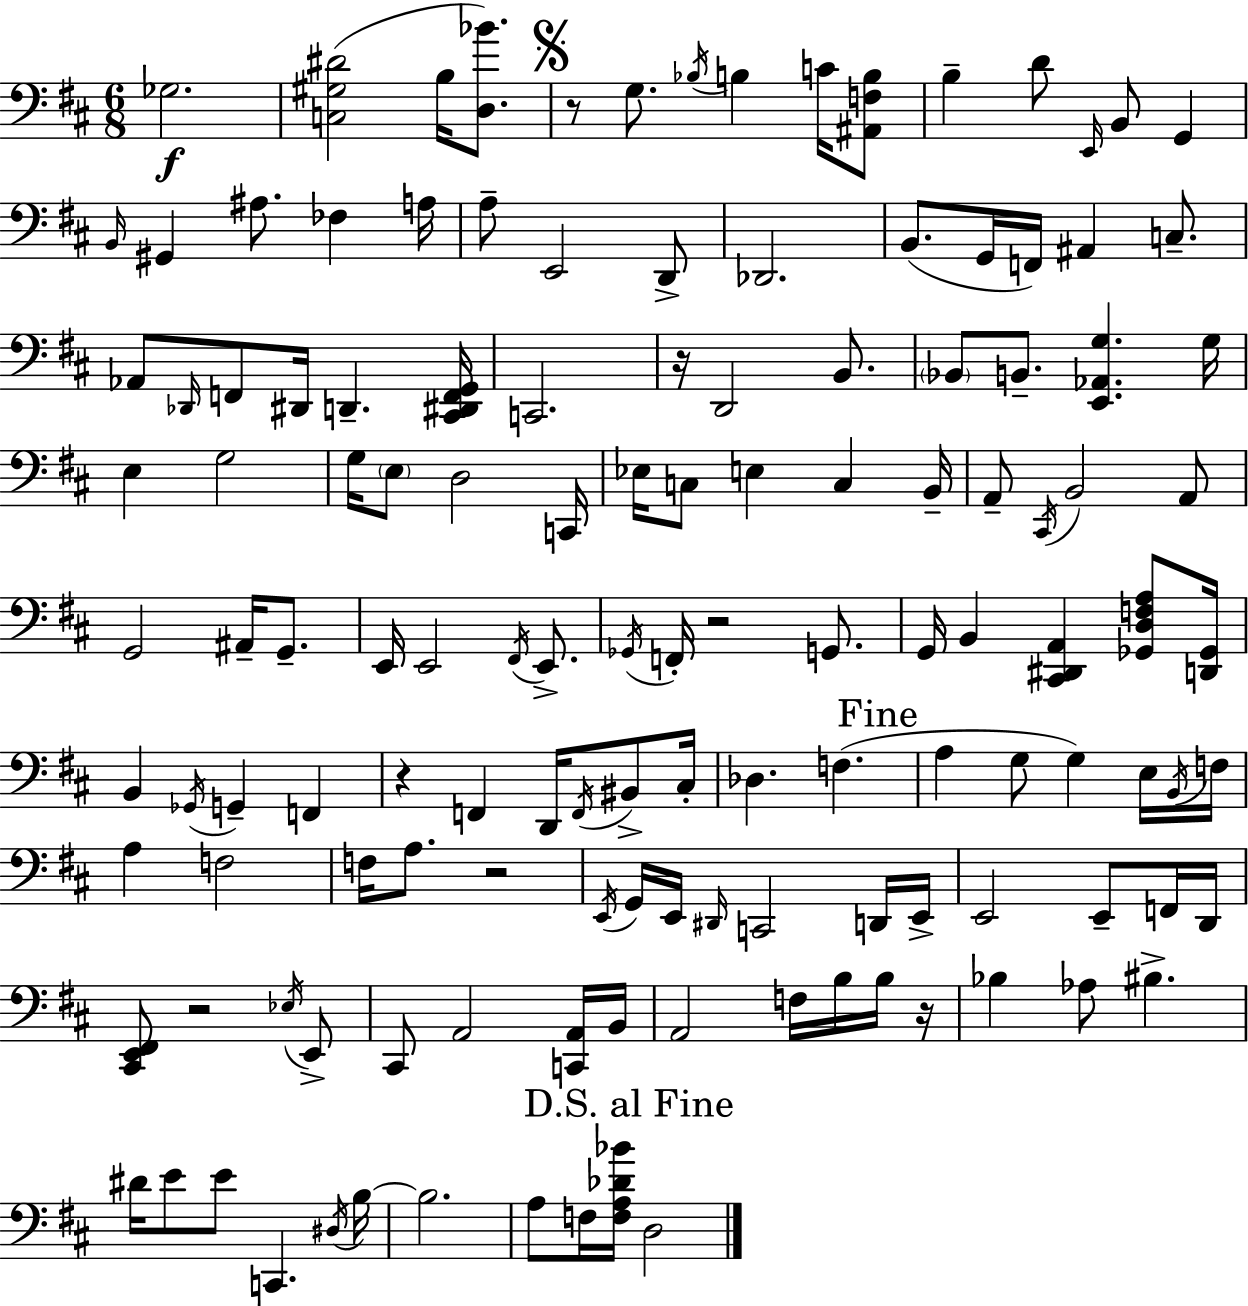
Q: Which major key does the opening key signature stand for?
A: D major